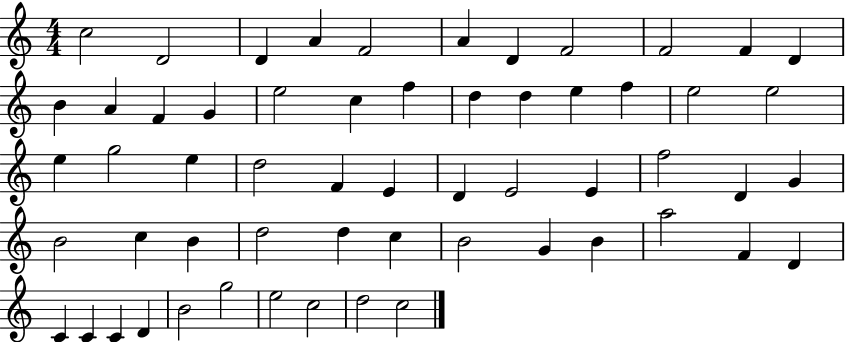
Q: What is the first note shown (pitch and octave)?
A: C5